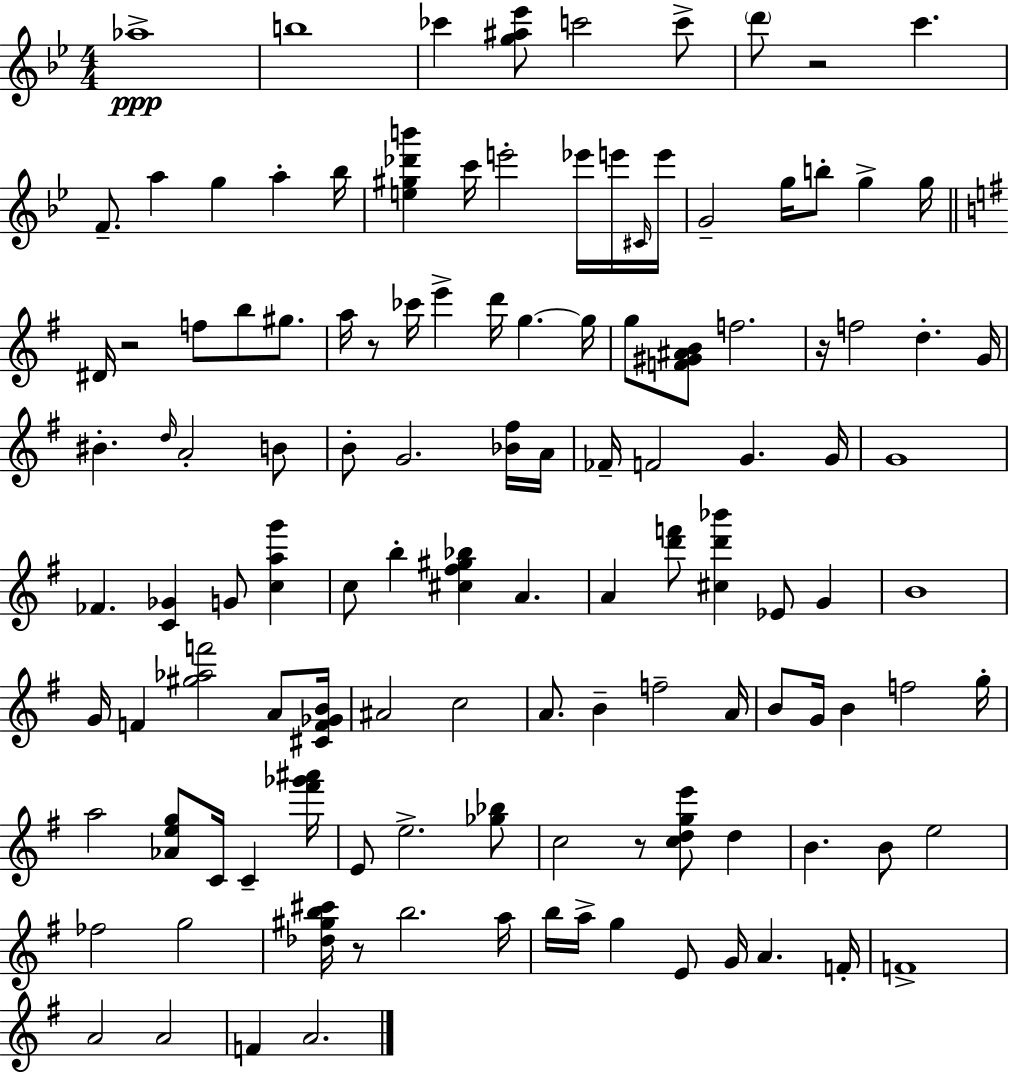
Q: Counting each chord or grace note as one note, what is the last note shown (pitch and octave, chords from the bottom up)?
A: A4